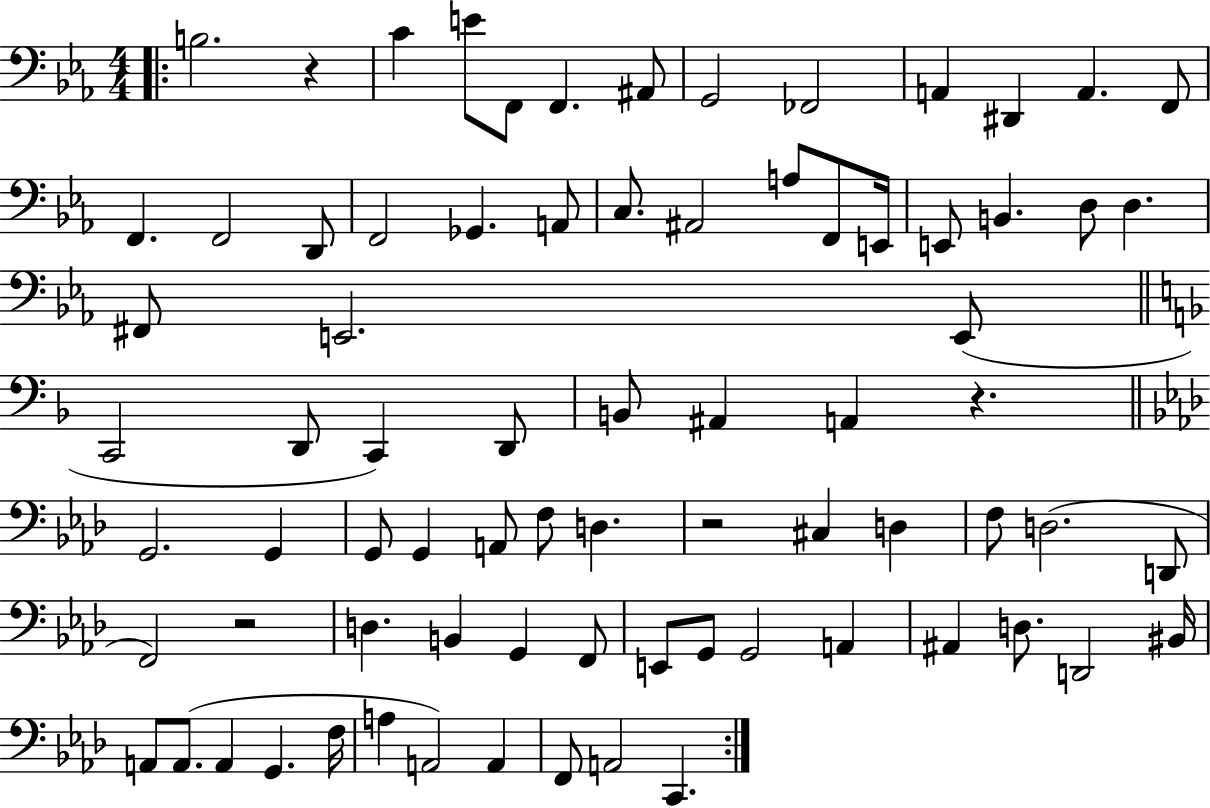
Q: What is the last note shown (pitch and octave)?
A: C2